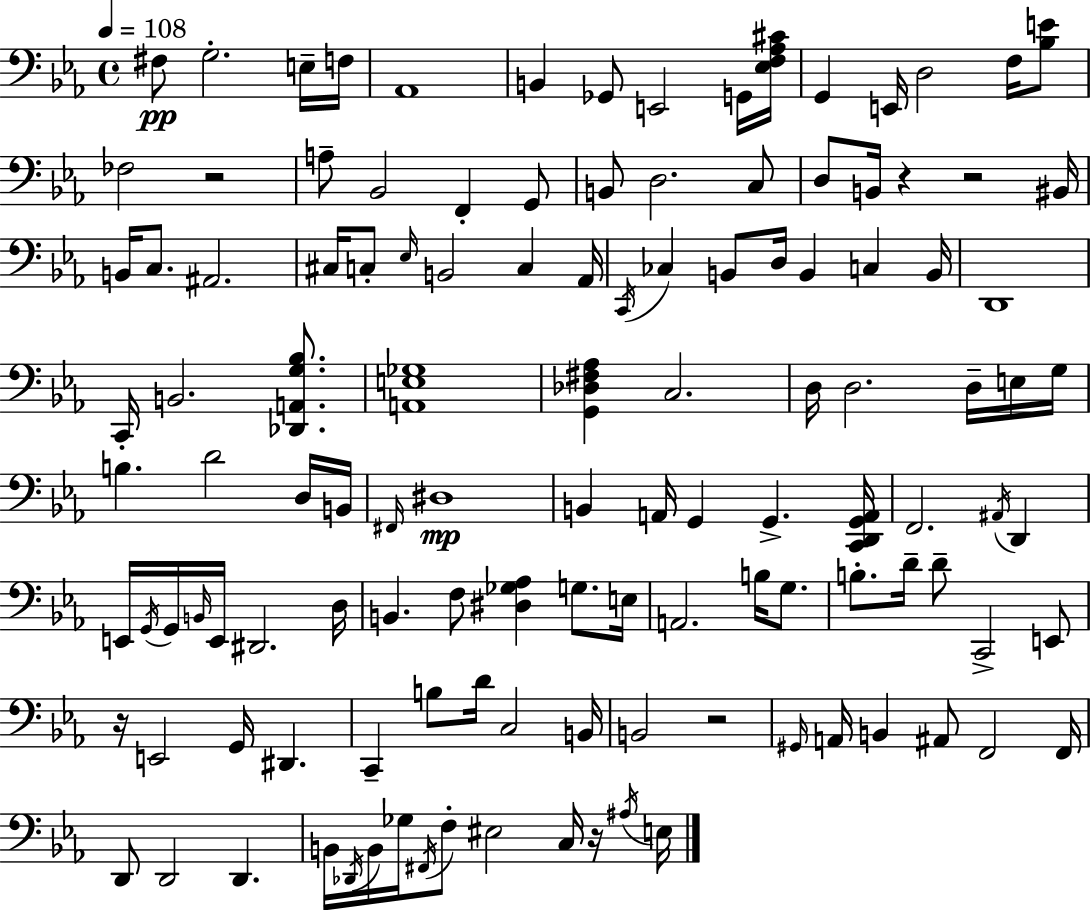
{
  \clef bass
  \time 4/4
  \defaultTimeSignature
  \key c \minor
  \tempo 4 = 108
  fis8\pp g2.-. e16-- f16 | aes,1 | b,4 ges,8 e,2 g,16 <ees f aes cis'>16 | g,4 e,16 d2 f16 <bes e'>8 | \break fes2 r2 | a8-- bes,2 f,4-. g,8 | b,8 d2. c8 | d8 b,16 r4 r2 bis,16 | \break b,16 c8. ais,2. | cis16 c8-. \grace { ees16 } b,2 c4 aes,16 | \acciaccatura { c,16 } ces4 b,8 d16 b,4 c4 b,16 | d,1 | \break c,16-. b,2. <des, a, g bes>8. | <a, e ges>1 | <g, des fis aes>4 c2. | d16 d2. d16-- e16 g16 | \break b4. d'2 d16 b,16 | \grace { fis,16 }\mp dis1 | b,4 a,16 g,4 g,4.-> <c, d, g, a,>16 | f,2. \acciaccatura { ais,16 } d,4 | \break e,16 \acciaccatura { g,16 } g,16 \grace { b,16 } e,16 dis,2. d16 | b,4. f8 <dis ges aes>4 g8. e16 | a,2. b16 g8. | b8.-. d'16-- d'8-- c,2-> e,8 | \break r16 e,2 g,16 dis,4. | c,4-- b8 d'16 c2 b,16 | b,2 r2 | \grace { gis,16 } a,16 b,4 ais,8 f,2 f,16 | \break d,8 d,2 d,4. | b,16 \acciaccatura { des,16 } b,16 ges16 \acciaccatura { fis,16 } f8-. eis2 c16 r16 \acciaccatura { ais16 } e16 | \bar "|."
}